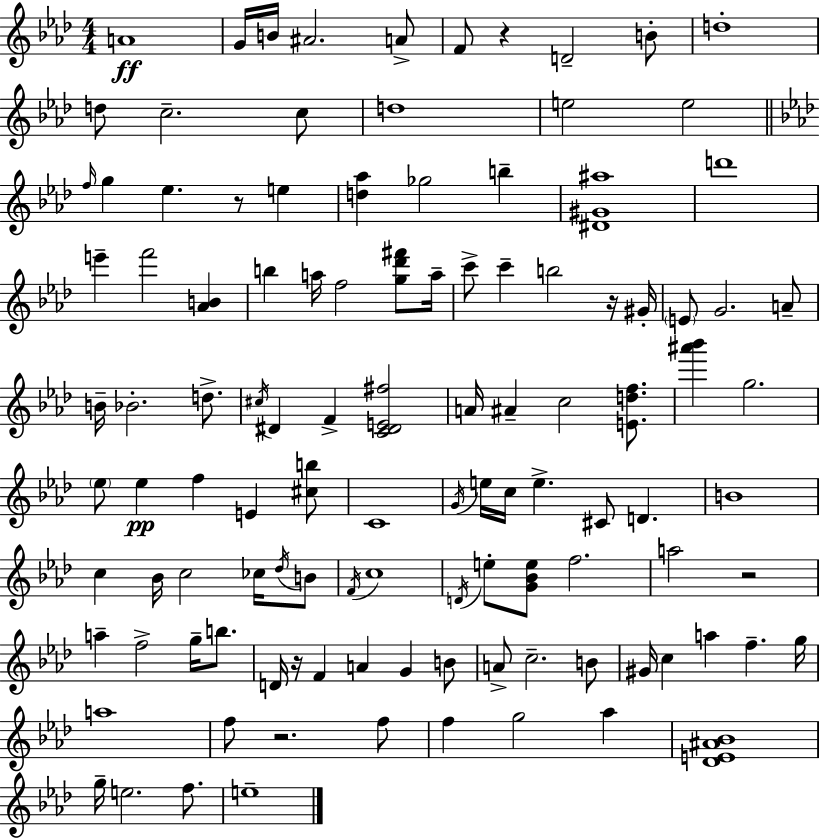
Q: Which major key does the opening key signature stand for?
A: Ab major